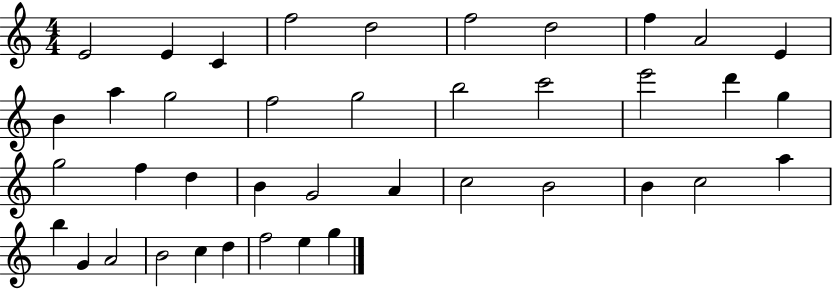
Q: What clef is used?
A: treble